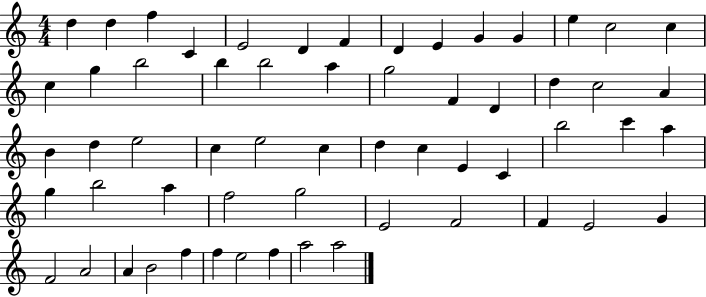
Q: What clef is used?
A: treble